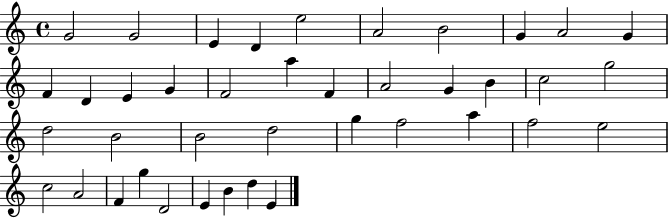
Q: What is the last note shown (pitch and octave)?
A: E4